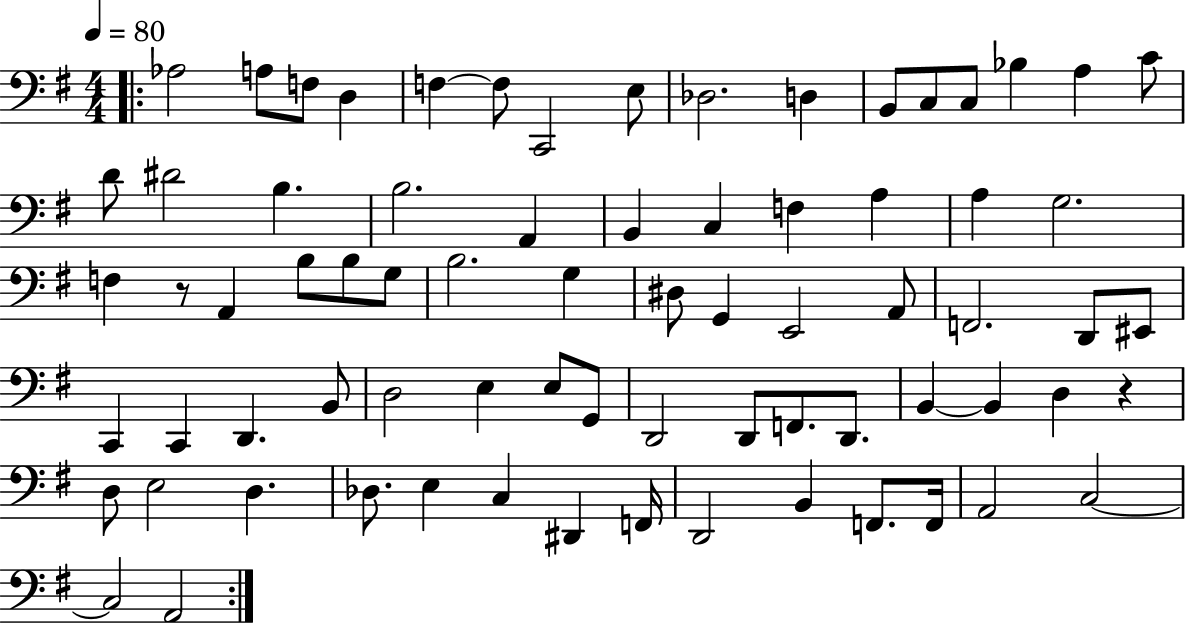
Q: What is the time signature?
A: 4/4